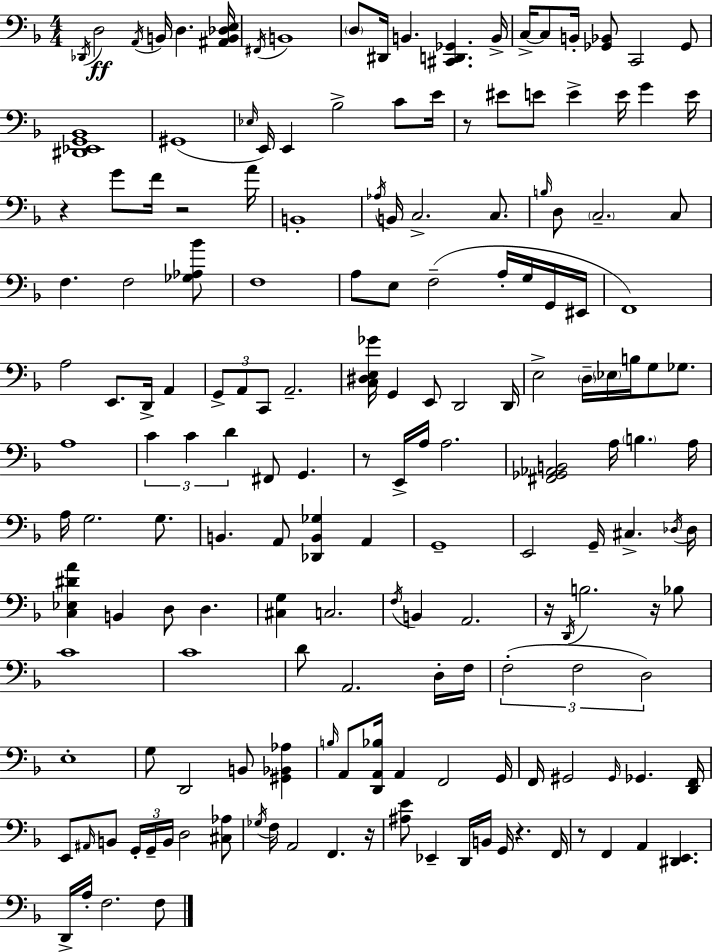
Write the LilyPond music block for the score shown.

{
  \clef bass
  \numericTimeSignature
  \time 4/4
  \key f \major
  \acciaccatura { des,16 }\ff d2 \acciaccatura { a,16 } b,16 d4. <ais, b, des e>16 | \acciaccatura { fis,16 } b,1 | \parenthesize d8 dis,16 b,4. <cis, d, ges,>4. b,16-> | c16->~ c8 b,16-. <ges, bes,>8 c,2 ges,8 | \break <dis, ees, g, bes,>1 | gis,1( | \grace { ees16 } e,16) e,4 bes2-> c'8 e'16 | r8 eis'8 e'8 e'4-> e'16 g'4 e'16 | \break r4 g'8 f'16 r2 a'16 | b,1-. | \acciaccatura { aes16 } b,16 c2.-> c8. | \grace { b16 } d8 \parenthesize c2.-- c8 | \break f4. f2 <ges aes bes'>8 | f1 | a8 e8 f2--( a16-. g16 g,16 eis,16 | f,1) | \break a2 e,8. d,16-> a,4 | \tuplet 3/2 { g,8-> a,8 c,8 } a,2.-- | <c dis e ges'>16 g,4 e,8 d,2 d,16 | e2-> \parenthesize d16-- \parenthesize ees16 b16 g8 ges8. | \break a1 | \tuplet 3/2 { c'4 c'4 d'4 } fis,8 g,4. | r8 e,16-> a16 a2. | <fis, ges, aes, b,>2 a16 \parenthesize b4. a16 | \break a16 g2. g8. | b,4. a,8 <des, b, ges>4 a,4 | g,1-- | e,2 g,16-- cis4.-> \acciaccatura { des16 } des16 | \break <c ees dis' a'>4 b,4 d8 d4. | <cis g>4 c2. | \acciaccatura { f16 } b,4 a,2. | r16 \acciaccatura { d,16 } b2. r16 bes8 | \break c'1 | c'1 | d'8 a,2. d16-. f16 | \tuplet 3/2 { f2-.( f2 d2) } | \break e1-. | g8 d,2 b,8 <gis, bes, aes>4 | \grace { b16 } a,8 <d, a, bes>16 a,4 f,2 g,16 | f,16 gis,2 \grace { gis,16 } ges,4. <d, f,>16 | \break e,8 \grace { ais,16 } b,8 \tuplet 3/2 { g,16-. g,16-- b,16 } d2 <cis aes>8 | \acciaccatura { ges16 } f16 a,2 f,4. r16 | <ais e'>8 ees,4-- d,16 b,16 g,16 r4. f,16 | r8 f,4 a,4 <dis, e,>4. | \break d,16-> a16-. f2. f8 | \bar "|."
}